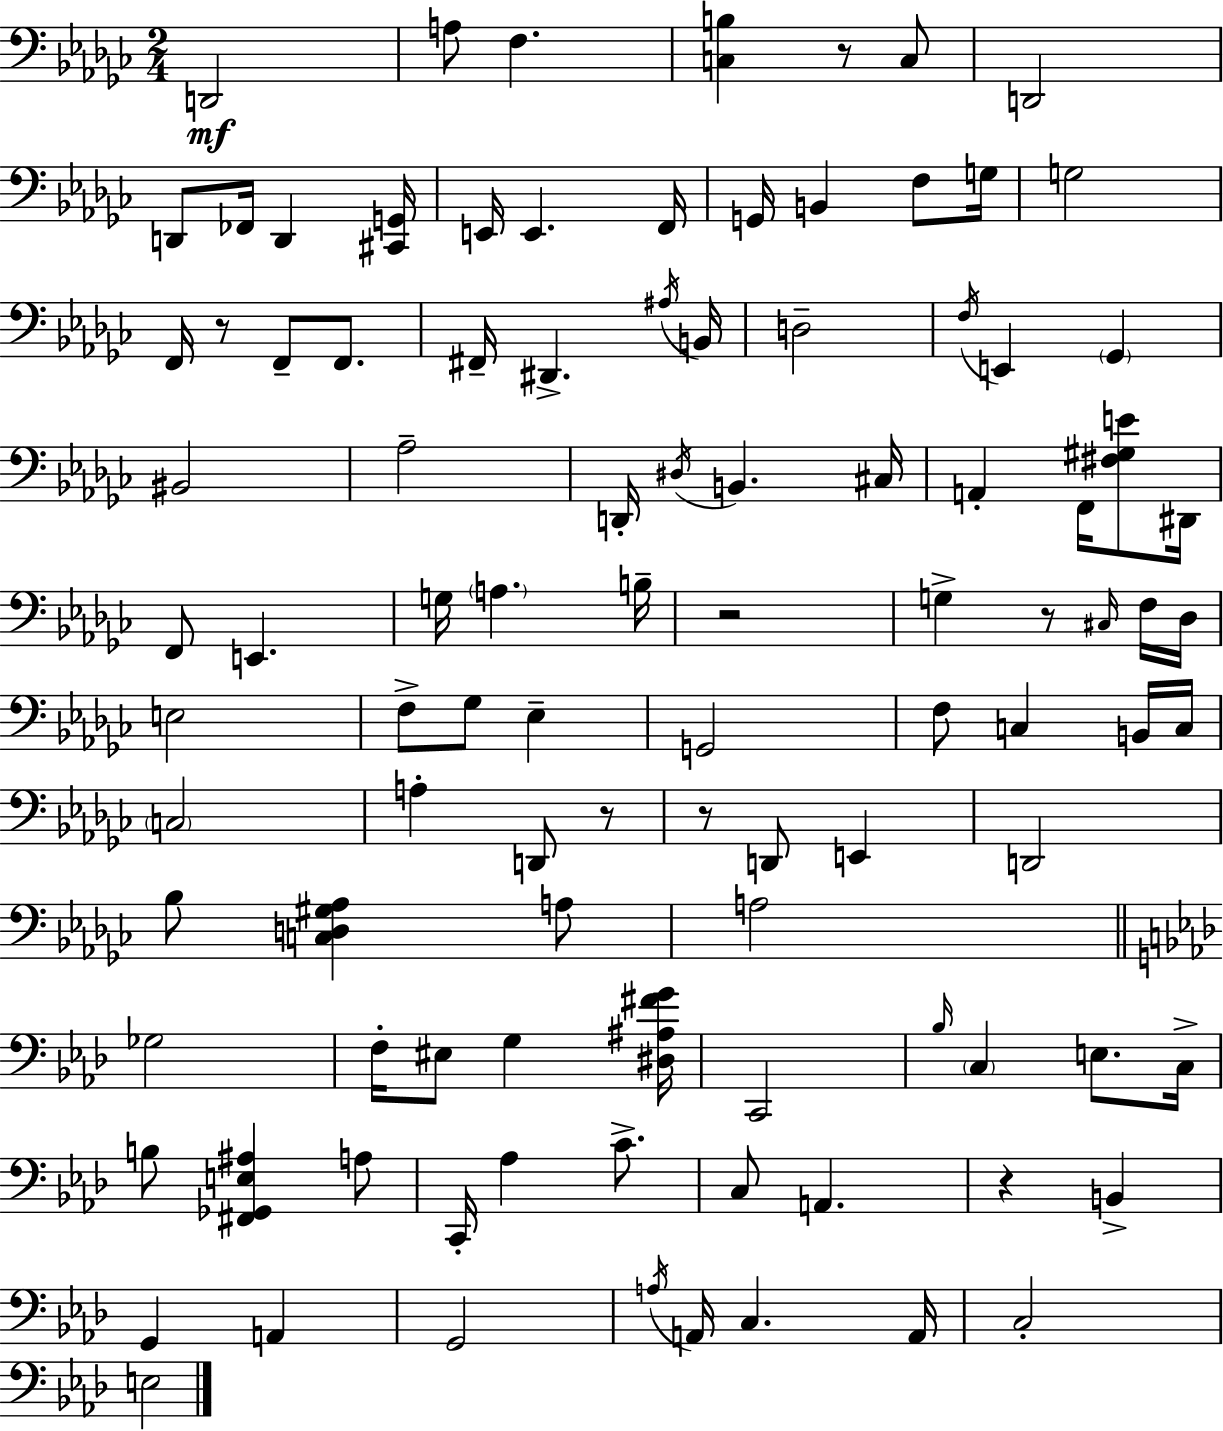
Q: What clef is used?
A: bass